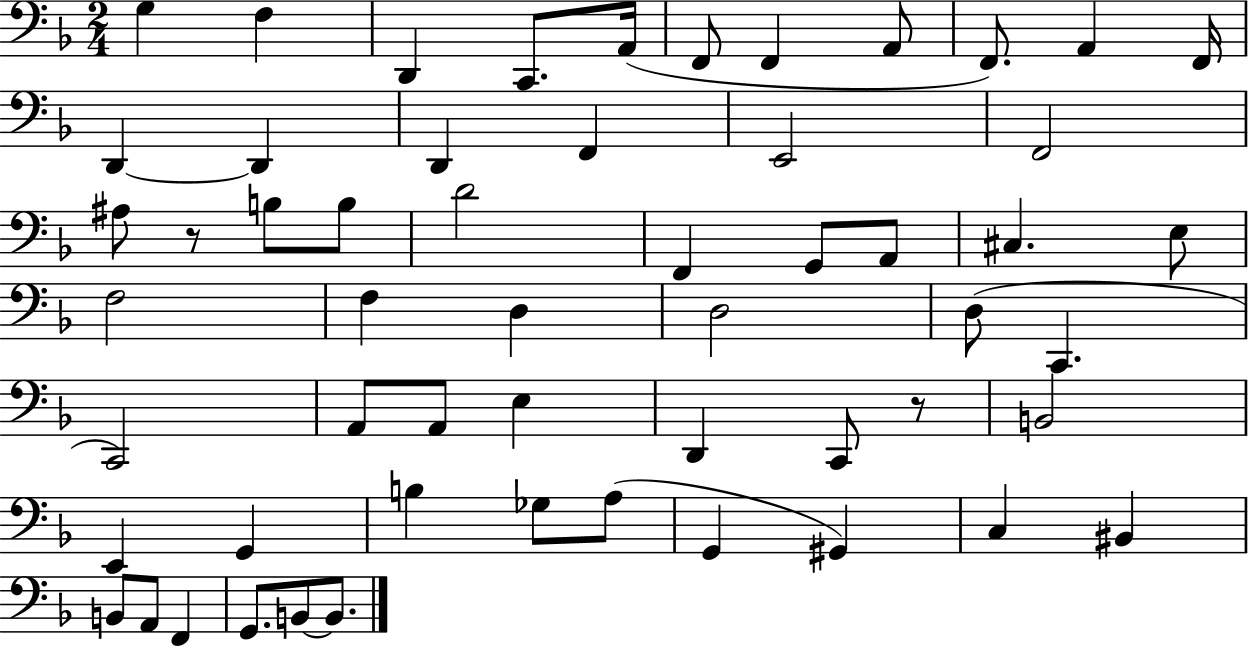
X:1
T:
M:2/4
L:1/8
K:F clef=bass
G,2 F,2 | D,,2 C,,3/2 (A,,/2 | F,, F,,2 A,, | F,,3/2) A,,2 F,,/2 |
D,,2- D,,2 | D,,2 F,,2 | E,,4 | F,,4 |
^A, z =B, =B, | D4 | F,,2 G,, A,, | ^C,3 E, |
F,4 | F,2 D,2 | D,4 | (D, C,,3 |
C,,4) | A,, A,, E,2 | D,,2 C,, z | =B,,4 |
E,,2 G,,2 | =B,2 _G, (A, | G,,2 ^G,,2) | C,2 ^B,,2 |
=B,, A,, F,,2 | G,,3/2 =B,,- =B,,3/2 |]